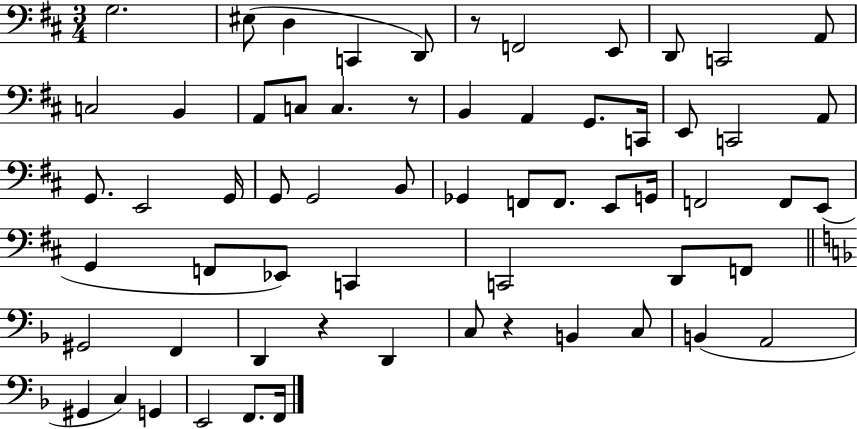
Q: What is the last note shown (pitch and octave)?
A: F2